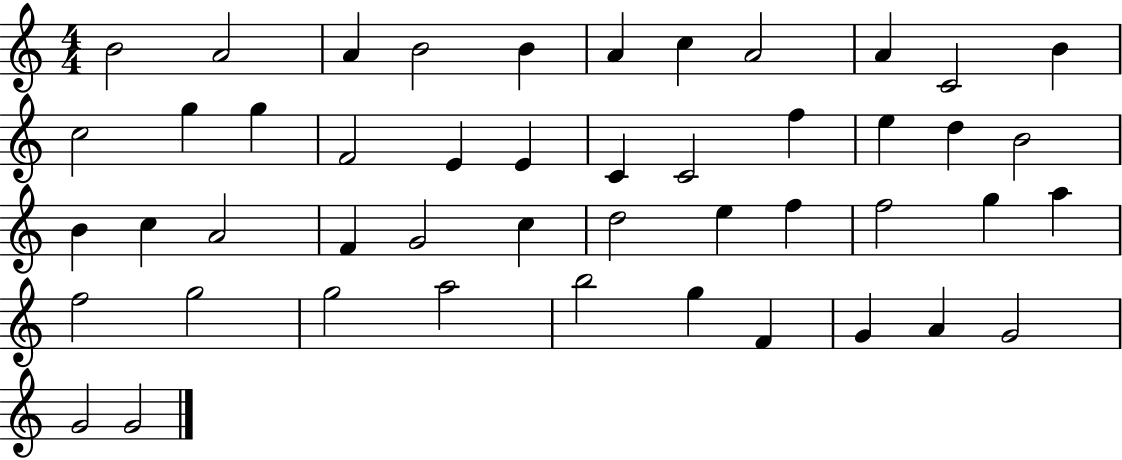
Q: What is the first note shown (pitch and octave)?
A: B4